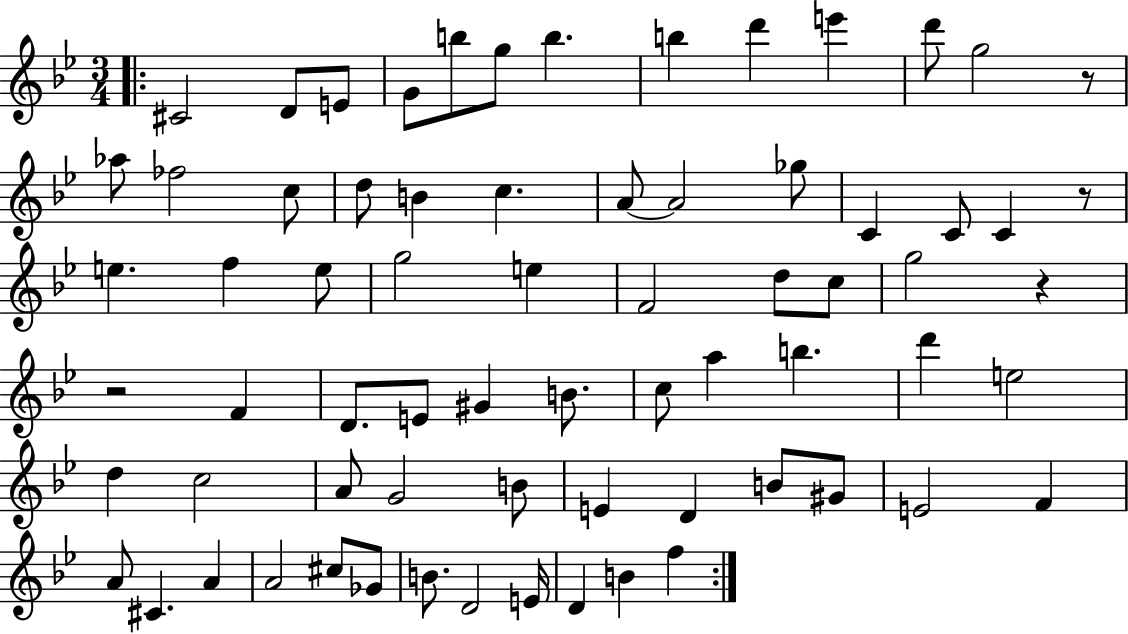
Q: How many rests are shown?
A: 4